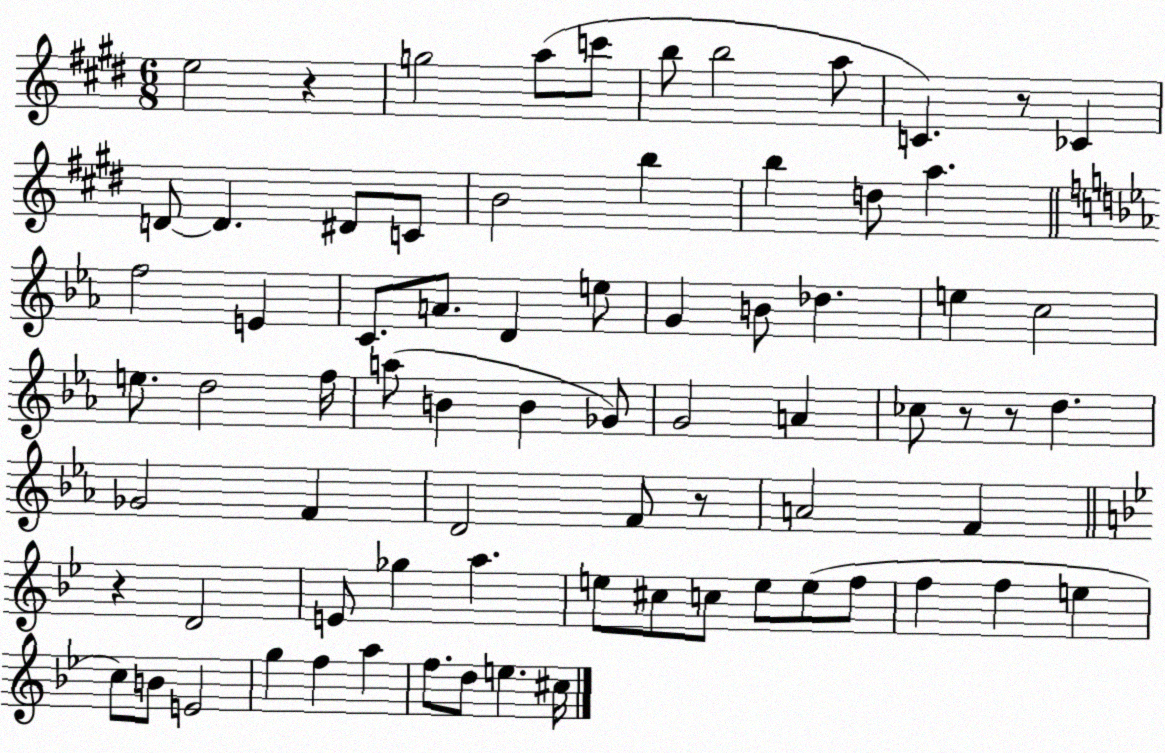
X:1
T:
M:6/8
L:1/8
K:E
e4 z2 | =g4 (a =c' | b b4 a | =C3) z _C2 |
=D- =D3 ^D =C | B4 b2 | b2 =d a3 ||
K:Eb
f4 =E2 | C3/2 =A3/2 D2 =e | G2 =B _d3 | =e2 c4 |
=e3/2 d4 f/2 | (=a =B2 =B2 _G) | G4 =A2 | _c z z d3 |
_G4 F2 | D4 F z | =A4 F2 ||
K:Bb
z2 D4 | =E _g2 a3 | =e ^c =c =e (=e f | f2 f2 =e2 |
c) =B =E4 | g2 f2 a2 | f3/2 d =e3 ^c/2 |]